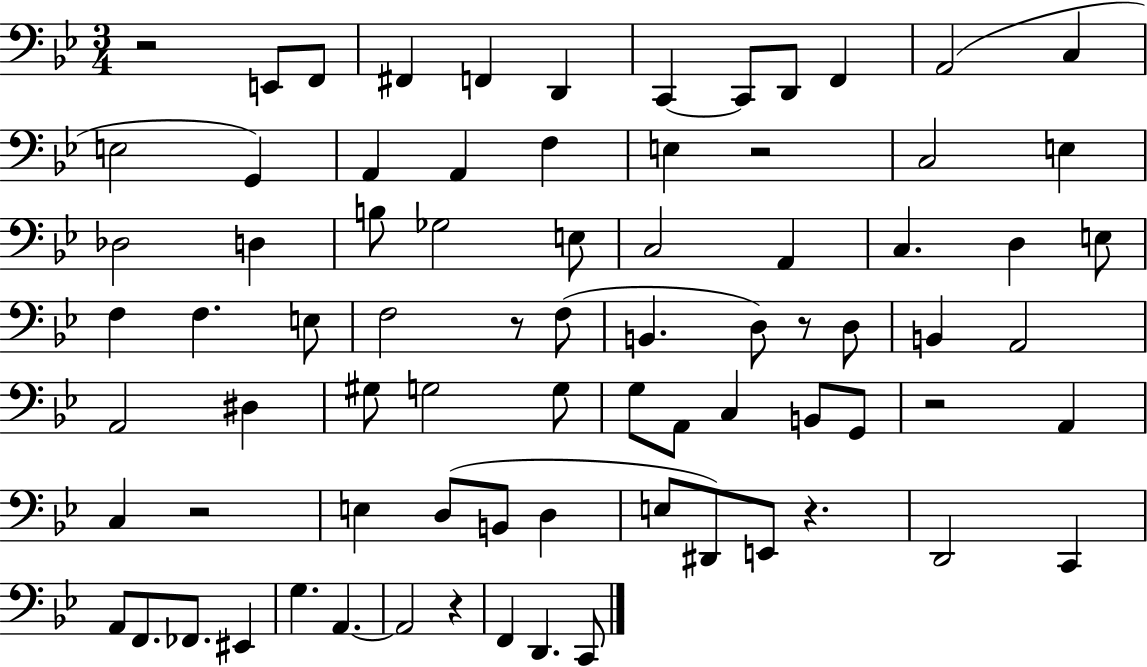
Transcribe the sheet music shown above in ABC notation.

X:1
T:
M:3/4
L:1/8
K:Bb clef=bass
z4 =E,, F,, | ^F,,2 =F,,2 D,,2 | C,,2- C,, D,, F,,2 | (A,,4 C,2 |
=E,4 G,,2) | A,,2 A,,2 F,2 | =E,2 z4 | C,4 =E,2 |
_D,4 =D,2 | =B, _G,4 =E, | C,4 A,,2 | C,3 D,2 =E, |
F,2 F,3 =E, | F,4 z (F, | =B,,3 D,) z D, | =B,,2 A,,4 |
A,,4 ^D,2 | ^G, =G,4 =G, | G, A,, C,2 =B,, G,, | z4 A,,2 |
C,2 z4 | =E,2 (D, =B,, D,2 | =E, ^D,,) =E,, z3 | D,,4 C,,2 |
A,, F,,3/2 _F,,3/2 ^E,,2 | G,3 A,,3- | A,,4 z2 | F,,2 D,,3 C,, |]